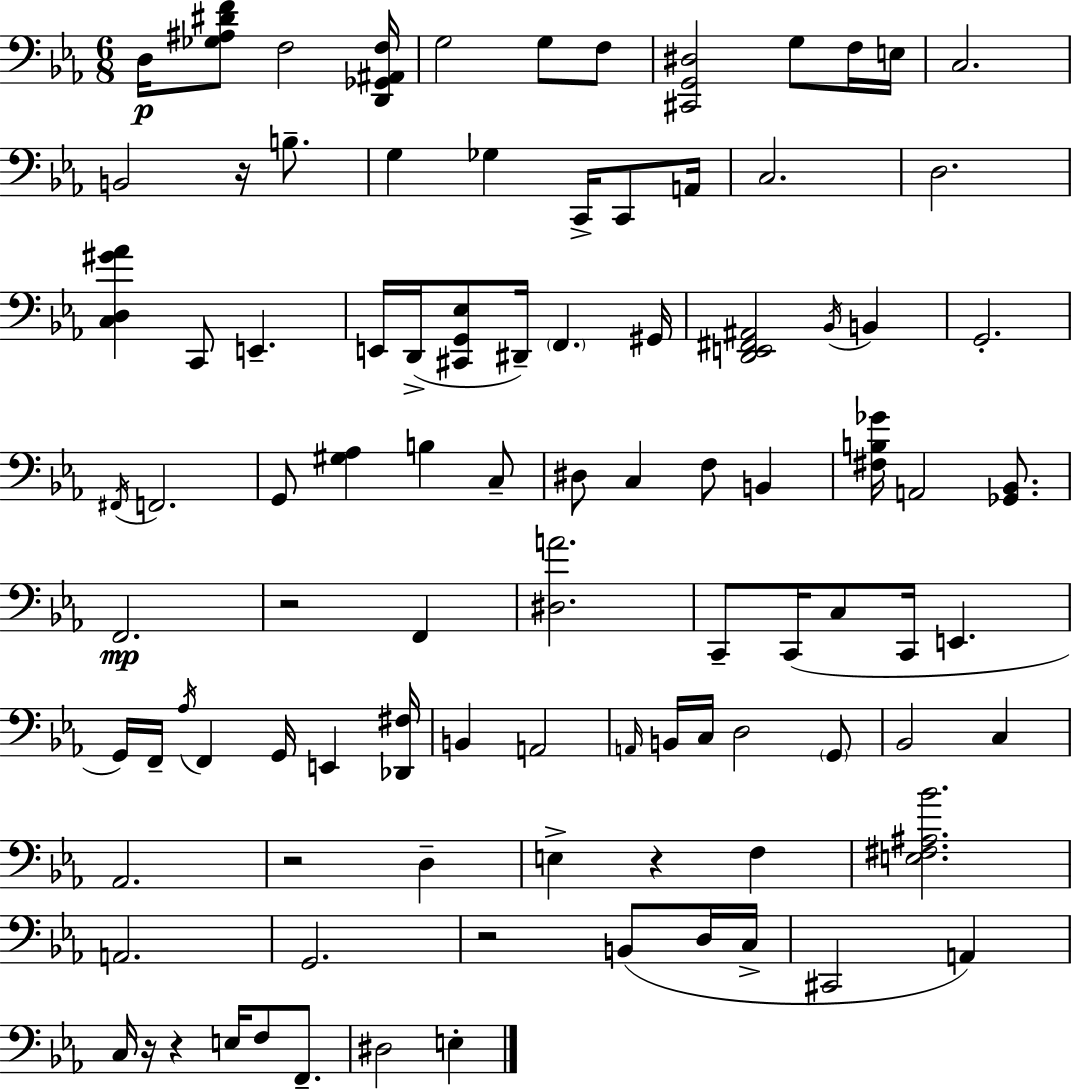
X:1
T:
M:6/8
L:1/8
K:Cm clef=bass
!p!D,/2 [_G,^A,^DF] F,4 [=D,,_G,,^A,,F,]/2 | G,4 G, F, | [^C,,G,,^D,]4 G, F,/2 =E,/2 | C,6 |
=B,,4 z/2 !tenuto!=B,3/2 | G,2 _G,2 !accent!C,,/2 C,, =A,,/2 | C,6 | D,6 |
[C,D,^GA]2 C,, !tenuto!=E,,3 | =E,,/2 (!accent!D,,/2 [^C,,G,,_E,] !tenuto!^D,,/2) F,,3 ^G,,/2 | [D,,=E,,^F,,^A,,]4 {/B,,/2} =B,,2 | .G,,6 |
{/^F,,/2} =F,,6 | G,, [^G,A,]2 =B,2 !tenuto!C, | ^D, C,2 F, =B,,2 | [^F,=B,_G]/2 =A,,4 [_G,,_B,,]3/2 |
!mp!F,,6 | z4 F,,2 | [^D,=A]6 | !tenuto!C,, (C,,/2 C, C,,/2 =E,,3 |
G,,/2) !tenuto!F,,/2 {/A,/2} F,,2 G,,/2 =E,,2 [_D,,^F,]/2 | =B,,2 =A,,4 | {=A,,/2} =B,,/2 C,/2 D,4 G,, | B,,4 C,2 |
A,,6 | z4 !tenuto!D,2 | !accent!=E,2 z2 F,2 | [=E,^F,^A,B]6 |
=A,,6 | G,,6 | z4 (=B,, D,/2 !accent!C,/2 | ^C,,4 =A,,2) |
C,/2 z/2 z2 =E,/2 F, !tenuto!F,,3/2 | ^D,4 .=E,2 |]